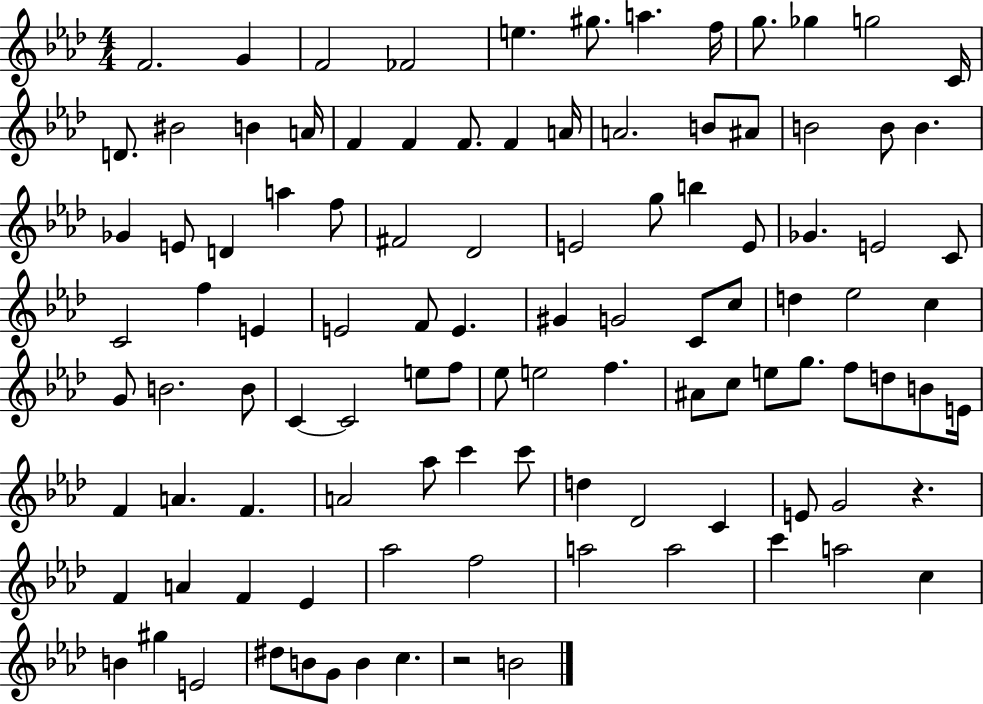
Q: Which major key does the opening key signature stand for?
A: Ab major